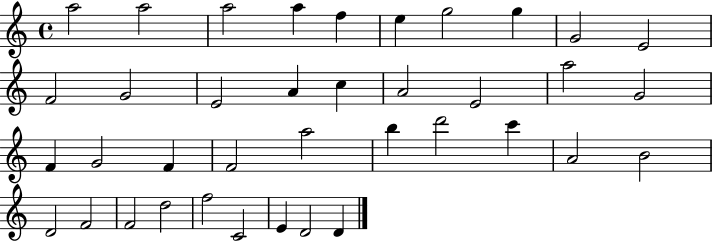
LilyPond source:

{
  \clef treble
  \time 4/4
  \defaultTimeSignature
  \key c \major
  a''2 a''2 | a''2 a''4 f''4 | e''4 g''2 g''4 | g'2 e'2 | \break f'2 g'2 | e'2 a'4 c''4 | a'2 e'2 | a''2 g'2 | \break f'4 g'2 f'4 | f'2 a''2 | b''4 d'''2 c'''4 | a'2 b'2 | \break d'2 f'2 | f'2 d''2 | f''2 c'2 | e'4 d'2 d'4 | \break \bar "|."
}